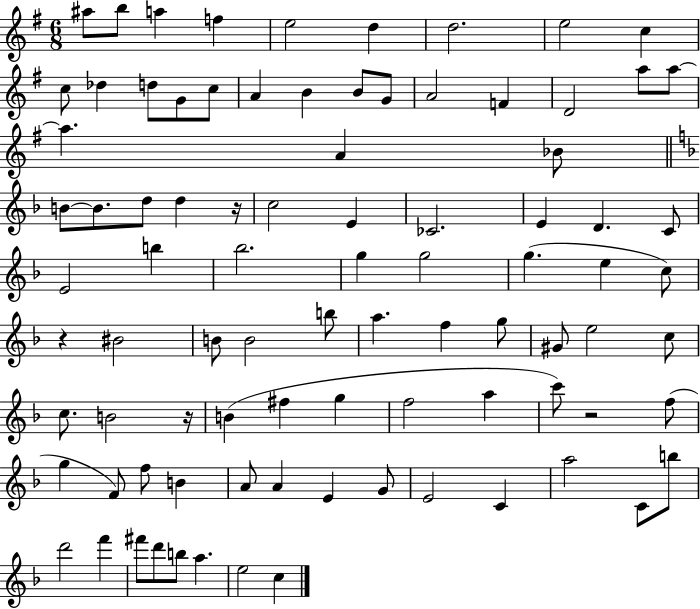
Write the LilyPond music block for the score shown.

{
  \clef treble
  \numericTimeSignature
  \time 6/8
  \key g \major
  ais''8 b''8 a''4 f''4 | e''2 d''4 | d''2. | e''2 c''4 | \break c''8 des''4 d''8 g'8 c''8 | a'4 b'4 b'8 g'8 | a'2 f'4 | d'2 a''8 a''8~ | \break a''4. a'4 bes'8 | \bar "||" \break \key f \major b'8~ b'8. d''8 d''4 r16 | c''2 e'4 | ces'2. | e'4 d'4. c'8 | \break e'2 b''4 | bes''2. | g''4 g''2 | g''4.( e''4 c''8) | \break r4 bis'2 | b'8 b'2 b''8 | a''4. f''4 g''8 | gis'8 e''2 c''8 | \break c''8. b'2 r16 | b'4( fis''4 g''4 | f''2 a''4 | c'''8) r2 f''8( | \break g''4 f'8) f''8 b'4 | a'8 a'4 e'4 g'8 | e'2 c'4 | a''2 c'8 b''8 | \break d'''2 f'''4 | fis'''8 d'''8 b''8 a''4. | e''2 c''4 | \bar "|."
}